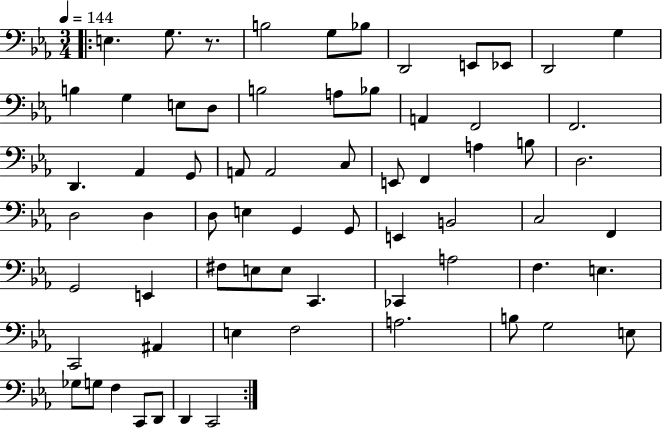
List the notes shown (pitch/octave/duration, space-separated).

E3/q. G3/e. R/e. B3/h G3/e Bb3/e D2/h E2/e Eb2/e D2/h G3/q B3/q G3/q E3/e D3/e B3/h A3/e Bb3/e A2/q F2/h F2/h. D2/q. Ab2/q G2/e A2/e A2/h C3/e E2/e F2/q A3/q B3/e D3/h. D3/h D3/q D3/e E3/q G2/q G2/e E2/q B2/h C3/h F2/q G2/h E2/q F#3/e E3/e E3/e C2/q. Cb2/q A3/h F3/q. E3/q. C2/h A#2/q E3/q F3/h A3/h. B3/e G3/h E3/e Gb3/e G3/e F3/q C2/e D2/e D2/q C2/h